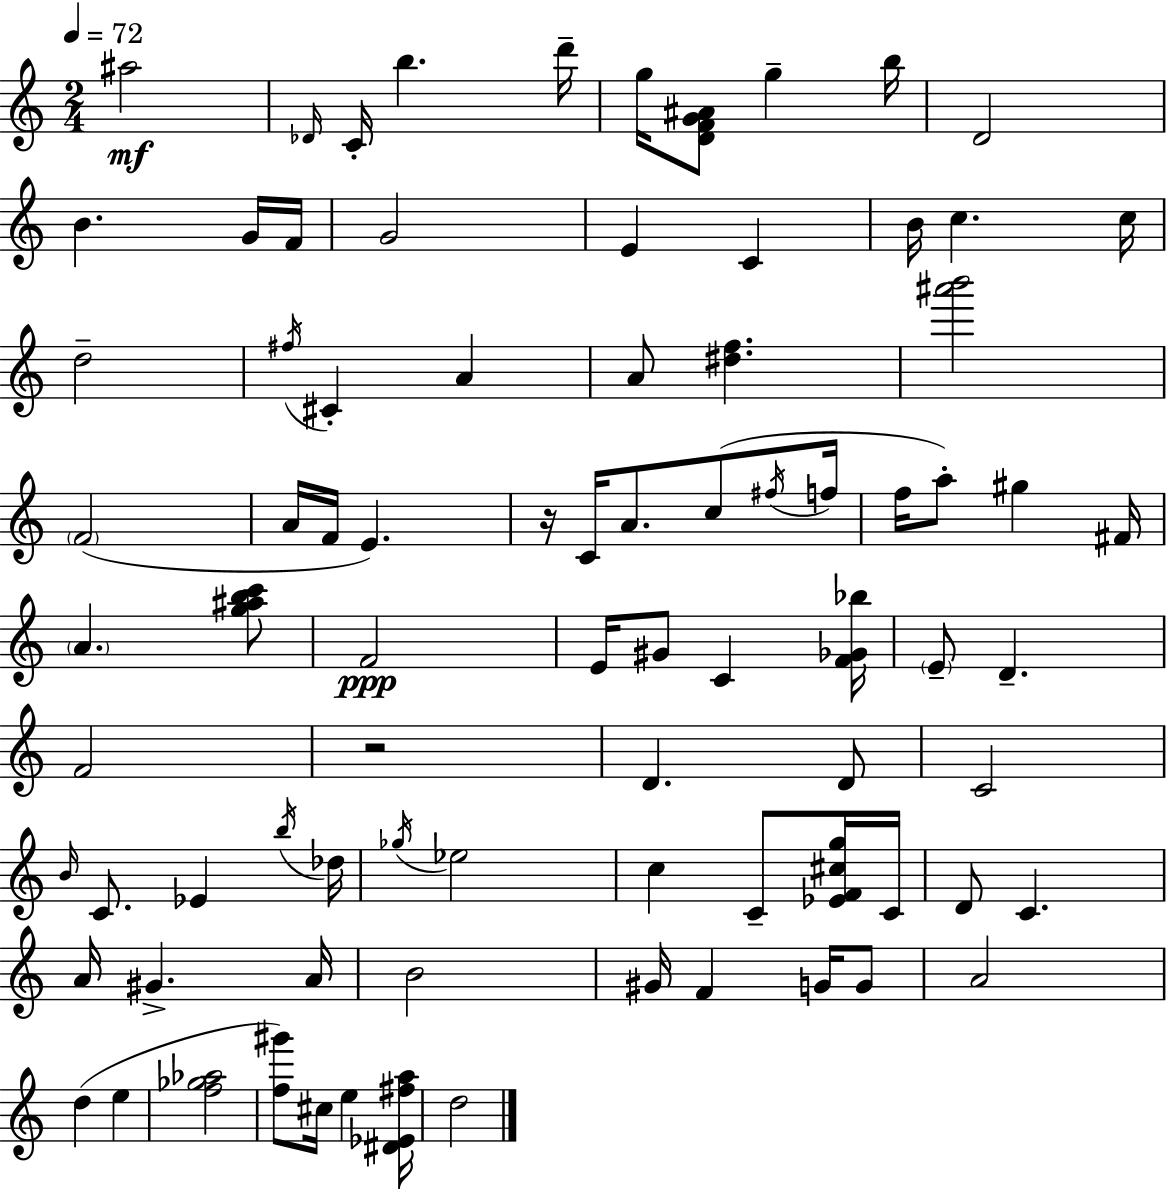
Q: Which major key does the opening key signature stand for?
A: C major